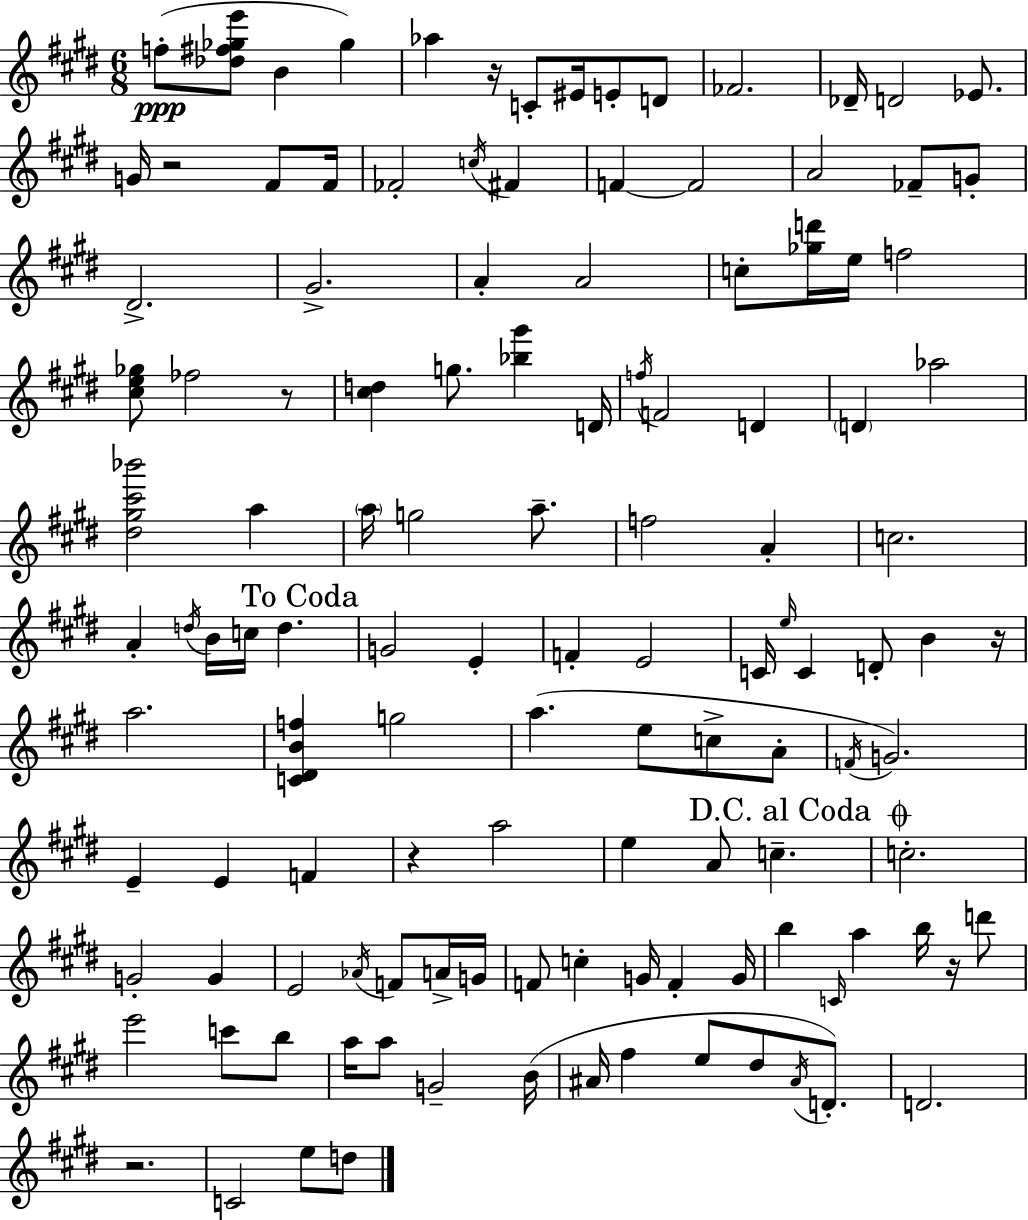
X:1
T:
M:6/8
L:1/8
K:E
(!ppp!.=f [_d^f_ge'] B2 _g2) | _a2 z/2 .=C ^E/2 .=E =D | _F6 | !tenuto!_D/2 =D4 _E3/2 |
=G/2 z4 F F/2 | ._F4 {/=c/2} ^F2 | =F2- =F4 | A4 !tenuto!_F .=G |
!accent!D6 | !accent!G6 | .A2 A4 | .=c [_g=d']/2 e/2 =f4 |
[ce_g] _f4 z | [c=d]2 =g3/2 [_b^g']2 =D/2 | {/=f/2} =F4 =D2 | =D2 _a4 |
[dgc'_b']4 a2 | a/2 =g4 !tenuto!a3/2 | =f4 .A2 | =c6 |
.A2 {/=d/2} B/2 =c/2 =d3 "^To Coda"| =G4 .E2 | .=F2 E4 | =C/2 {e/2} =C2 .=D B2 z/2 |
a6 | [=CDB=f]2 =g4 | (a3 e !accent!=c .A | {/=F/2} =G6) |
!tenuto!E2 E2 =F2 | z2 a4 | e2 A !tenuto!=c3 "^D.C. al Coda"| !coda!.=c6 |
.=G4 =G2 | E4 {/_A/2} =F !accent!=A/2 =G/2 | =F .=c2 =G/2 .=F2 =G/2 | b2 {=C/2} a2 b/2 z/2 =d' |
e'4 =c' b | a/2 a !tenuto!=G4 (B/2 | ^A/2 f2 e d {/^A/2} .=D3/2) | =D6 |
z6 | =C4 e =d |]